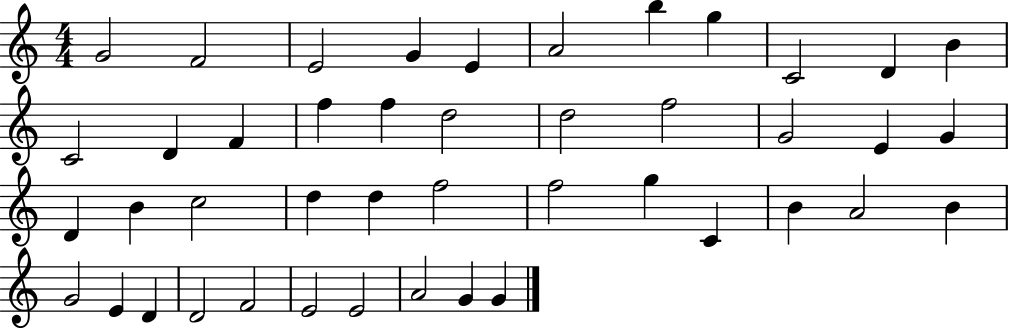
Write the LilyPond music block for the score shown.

{
  \clef treble
  \numericTimeSignature
  \time 4/4
  \key c \major
  g'2 f'2 | e'2 g'4 e'4 | a'2 b''4 g''4 | c'2 d'4 b'4 | \break c'2 d'4 f'4 | f''4 f''4 d''2 | d''2 f''2 | g'2 e'4 g'4 | \break d'4 b'4 c''2 | d''4 d''4 f''2 | f''2 g''4 c'4 | b'4 a'2 b'4 | \break g'2 e'4 d'4 | d'2 f'2 | e'2 e'2 | a'2 g'4 g'4 | \break \bar "|."
}